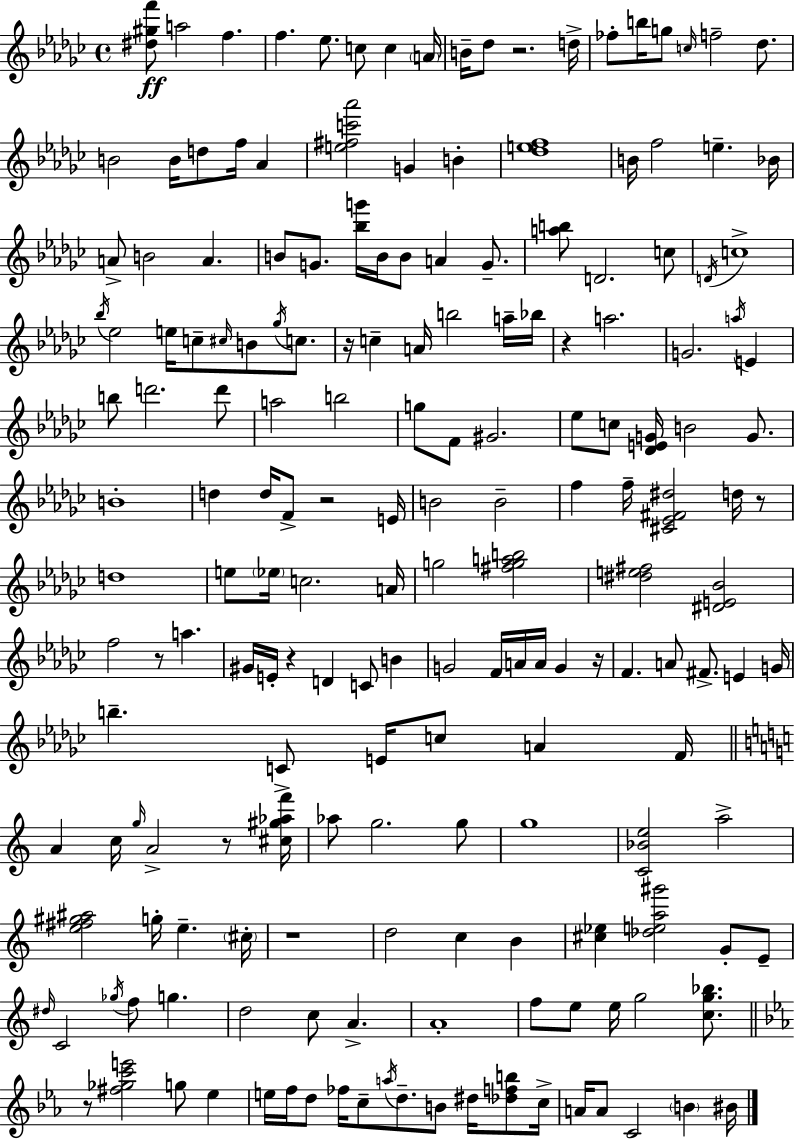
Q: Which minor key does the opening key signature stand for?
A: Eb minor